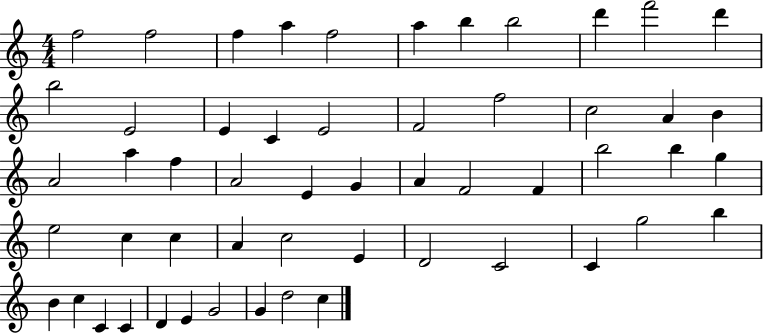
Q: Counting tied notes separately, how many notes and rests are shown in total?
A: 54